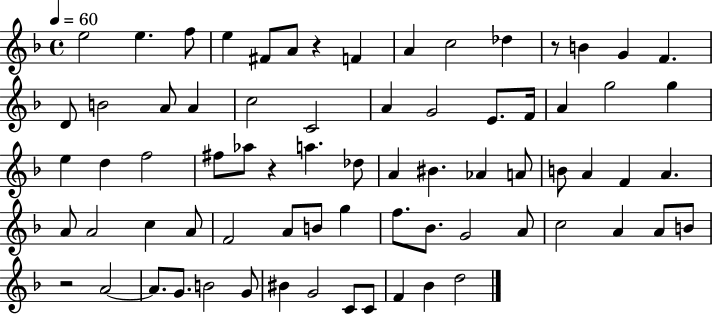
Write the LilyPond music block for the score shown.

{
  \clef treble
  \time 4/4
  \defaultTimeSignature
  \key f \major
  \tempo 4 = 60
  e''2 e''4. f''8 | e''4 fis'8 a'8 r4 f'4 | a'4 c''2 des''4 | r8 b'4 g'4 f'4. | \break d'8 b'2 a'8 a'4 | c''2 c'2 | a'4 g'2 e'8. f'16 | a'4 g''2 g''4 | \break e''4 d''4 f''2 | fis''8 aes''8 r4 a''4. des''8 | a'4 bis'4. aes'4 a'8 | b'8 a'4 f'4 a'4. | \break a'8 a'2 c''4 a'8 | f'2 a'8 b'8 g''4 | f''8. bes'8. g'2 a'8 | c''2 a'4 a'8 b'8 | \break r2 a'2~ | a'8. g'8. b'2 g'8 | bis'4 g'2 c'8 c'8 | f'4 bes'4 d''2 | \break \bar "|."
}